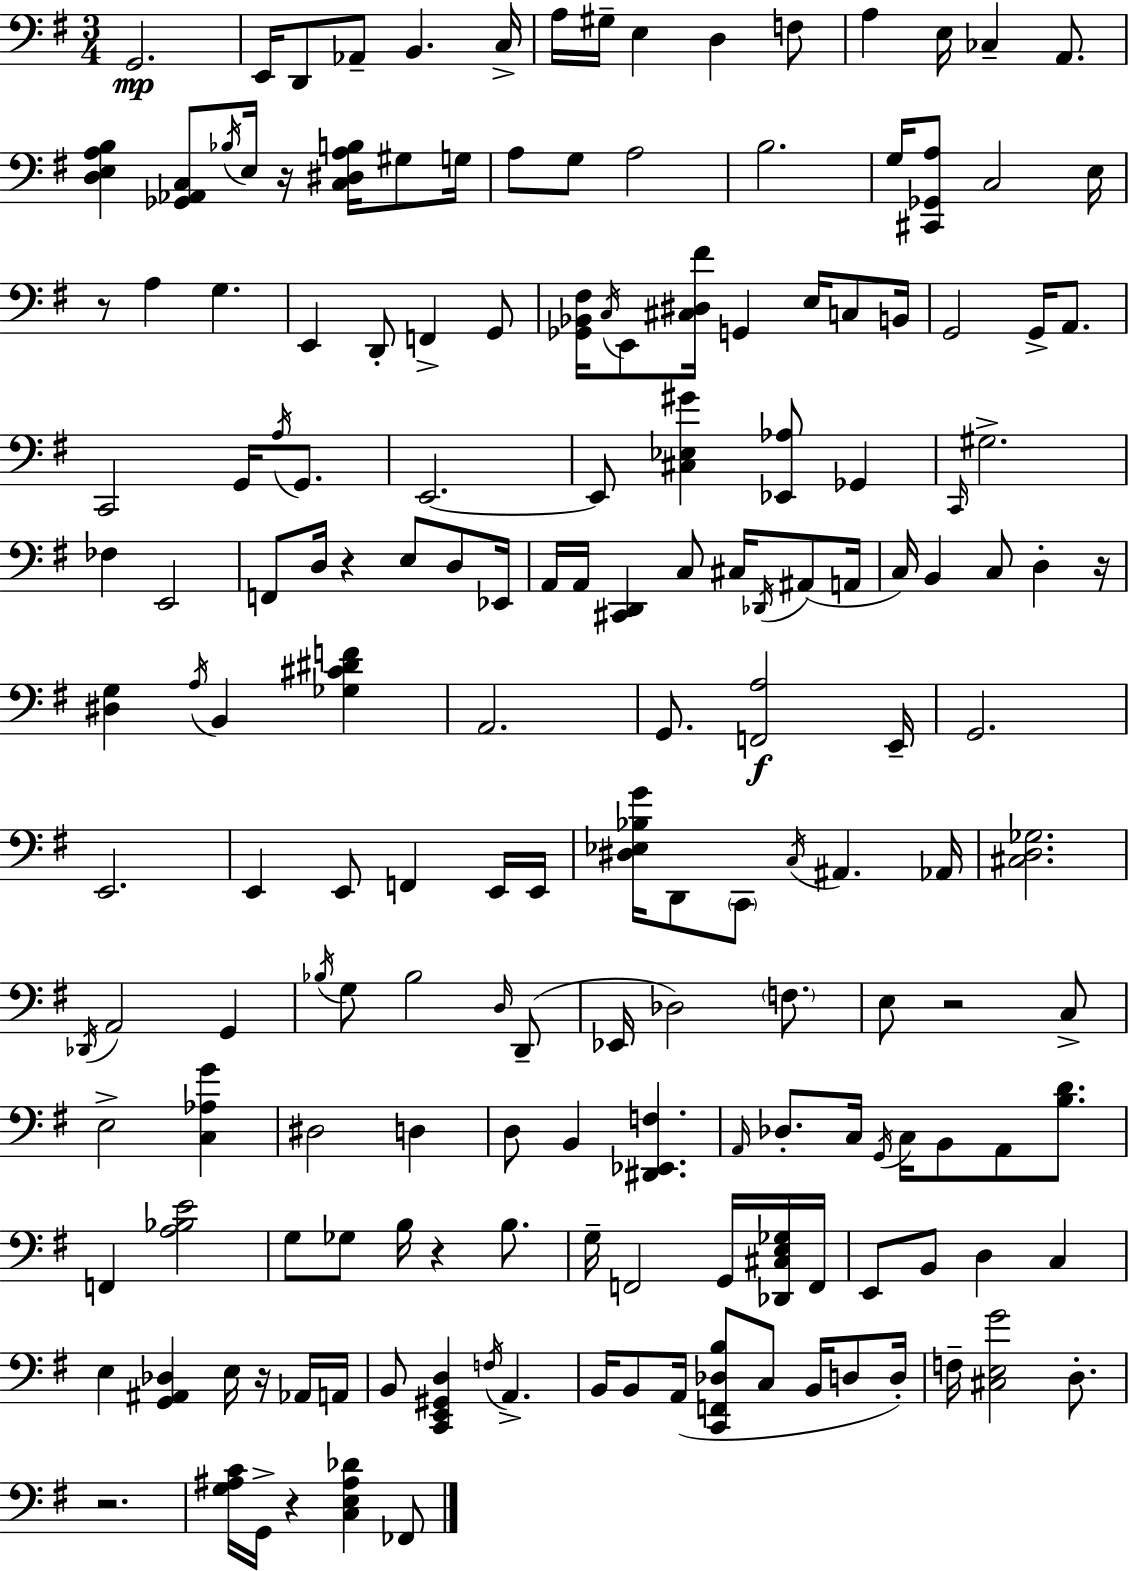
G2/h. E2/s D2/e Ab2/e B2/q. C3/s A3/s G#3/s E3/q D3/q F3/e A3/q E3/s Cb3/q A2/e. [D3,E3,A3,B3]/q [Gb2,Ab2,C3]/e {Bb3/s} E3/s R/s [C3,D#3,A3,B3]/s G#3/e G3/s A3/e G3/e A3/h B3/h. G3/s [C#2,Gb2,A3]/e C3/h E3/s R/e A3/q G3/q. E2/q D2/e F2/q G2/e [Gb2,Bb2,F#3]/s {C3/s} E2/e [C#3,D#3,F#4]/s G2/q E3/s C3/e B2/s G2/h G2/s A2/e. C2/h G2/s {A3/s} G2/e. E2/h. E2/e [C#3,Eb3,G#4]/q [Eb2,Ab3]/e Gb2/q {C2/s} G#3/h. Fb3/q E2/h F2/e D3/s R/q E3/e D3/e Eb2/s A2/s A2/s [C#2,D2]/q C3/e C#3/s {Db2/s} A#2/e A2/s C3/s B2/q C3/e D3/q R/s [D#3,G3]/q {A3/s} B2/q [Gb3,C#4,D#4,F4]/q A2/h. G2/e. [F2,A3]/h E2/s G2/h. E2/h. E2/q E2/e F2/q E2/s E2/s [D#3,Eb3,Bb3,G4]/s D2/e C2/e {C3/s} A#2/q. Ab2/s [C#3,D3,Gb3]/h. {Db2/s} A2/h G2/q {Bb3/s} G3/e Bb3/h {D3/s} D2/e Eb2/s Db3/h F3/e. E3/e R/h C3/e E3/h [C3,Ab3,G4]/q D#3/h D3/q D3/e B2/q [D#2,Eb2,F3]/q. {A2/s} Db3/e. C3/s {G2/s} C3/s B2/e A2/e [B3,D4]/e. F2/q [A3,Bb3,E4]/h G3/e Gb3/e B3/s R/q B3/e. G3/s F2/h G2/s [Db2,C#3,E3,Gb3]/s F2/s E2/e B2/e D3/q C3/q E3/q [G2,A#2,Db3]/q E3/s R/s Ab2/s A2/s B2/e [C2,E2,G#2,D3]/q {F3/s} A2/q. B2/s B2/e A2/s [C2,F2,Db3,B3]/e C3/e B2/s D3/e D3/s F3/s [C#3,E3,G4]/h D3/e. R/h. [G3,A#3,C4]/s G2/s R/q [C3,E3,A#3,Db4]/q Fb2/e